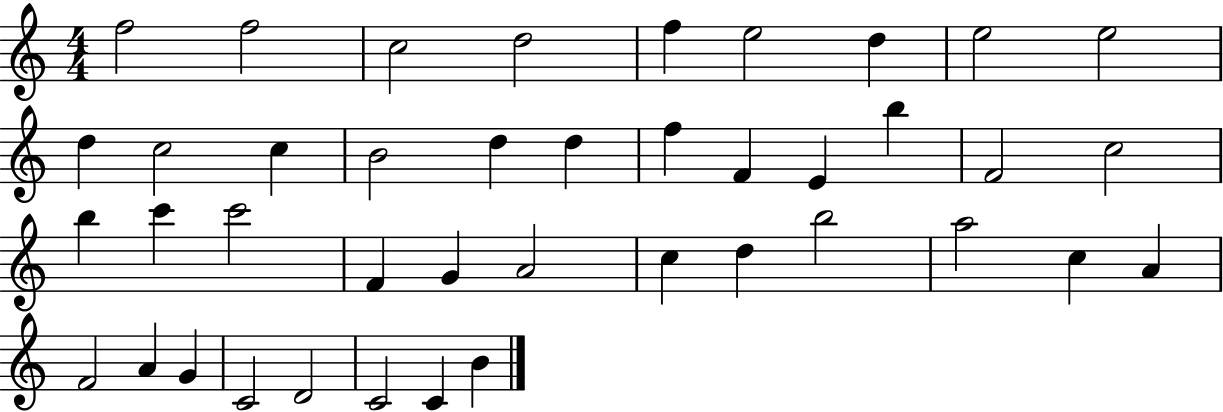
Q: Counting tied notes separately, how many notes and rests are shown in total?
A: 41